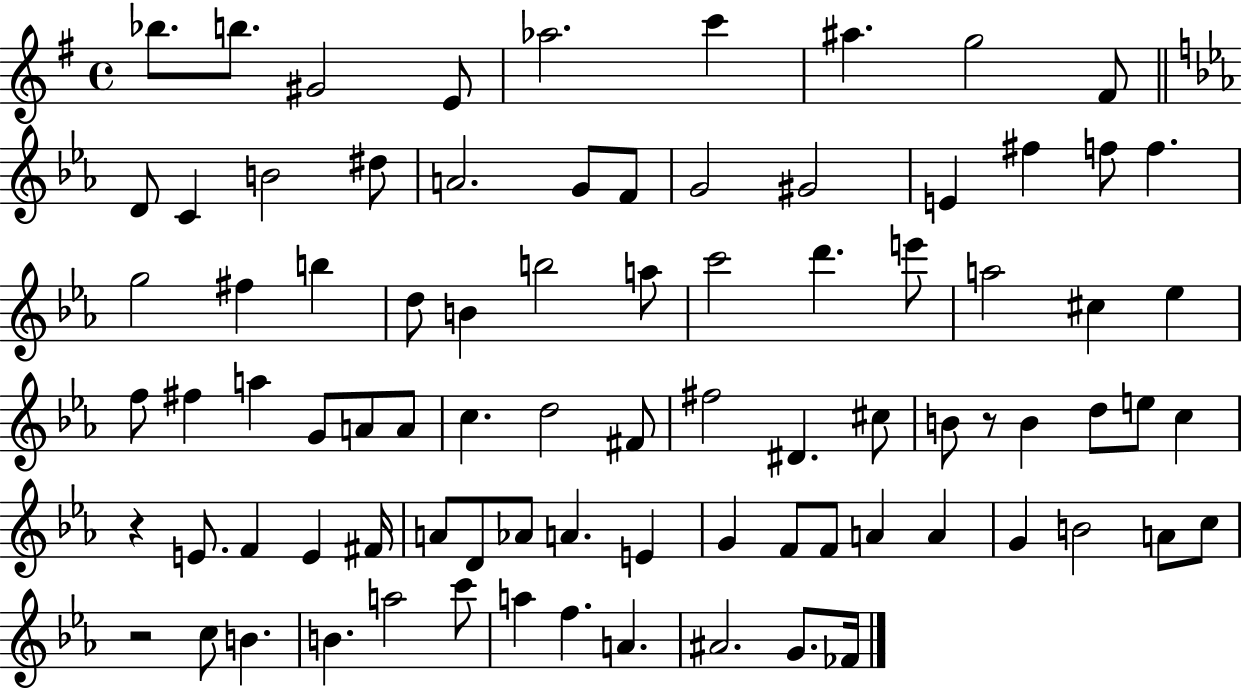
{
  \clef treble
  \time 4/4
  \defaultTimeSignature
  \key g \major
  bes''8. b''8. gis'2 e'8 | aes''2. c'''4 | ais''4. g''2 fis'8 | \bar "||" \break \key c \minor d'8 c'4 b'2 dis''8 | a'2. g'8 f'8 | g'2 gis'2 | e'4 fis''4 f''8 f''4. | \break g''2 fis''4 b''4 | d''8 b'4 b''2 a''8 | c'''2 d'''4. e'''8 | a''2 cis''4 ees''4 | \break f''8 fis''4 a''4 g'8 a'8 a'8 | c''4. d''2 fis'8 | fis''2 dis'4. cis''8 | b'8 r8 b'4 d''8 e''8 c''4 | \break r4 e'8. f'4 e'4 fis'16 | a'8 d'8 aes'8 a'4. e'4 | g'4 f'8 f'8 a'4 a'4 | g'4 b'2 a'8 c''8 | \break r2 c''8 b'4. | b'4. a''2 c'''8 | a''4 f''4. a'4. | ais'2. g'8. fes'16 | \break \bar "|."
}